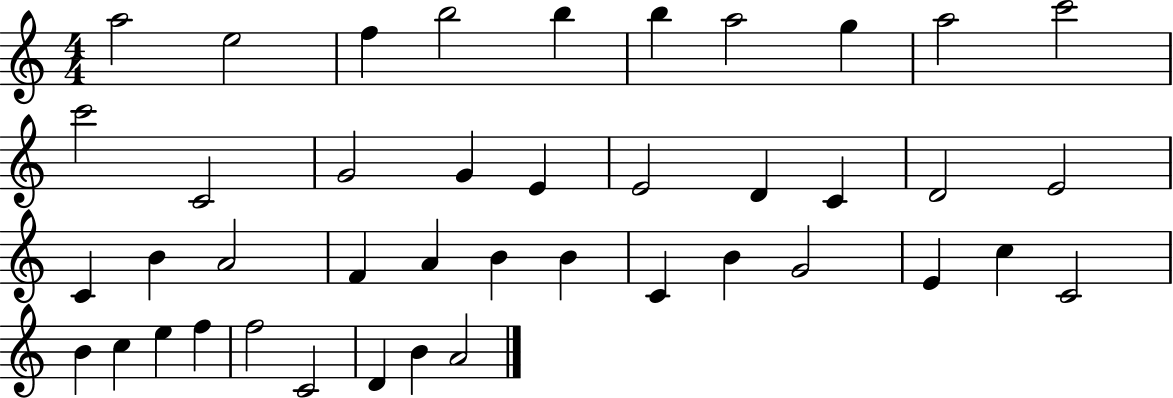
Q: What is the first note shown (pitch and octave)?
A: A5